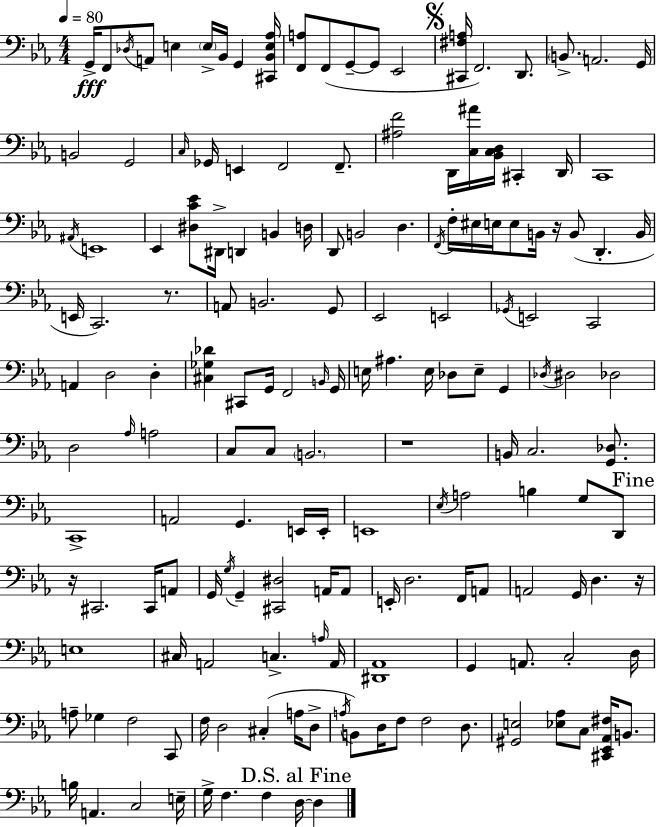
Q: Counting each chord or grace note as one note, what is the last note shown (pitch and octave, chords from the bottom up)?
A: D3